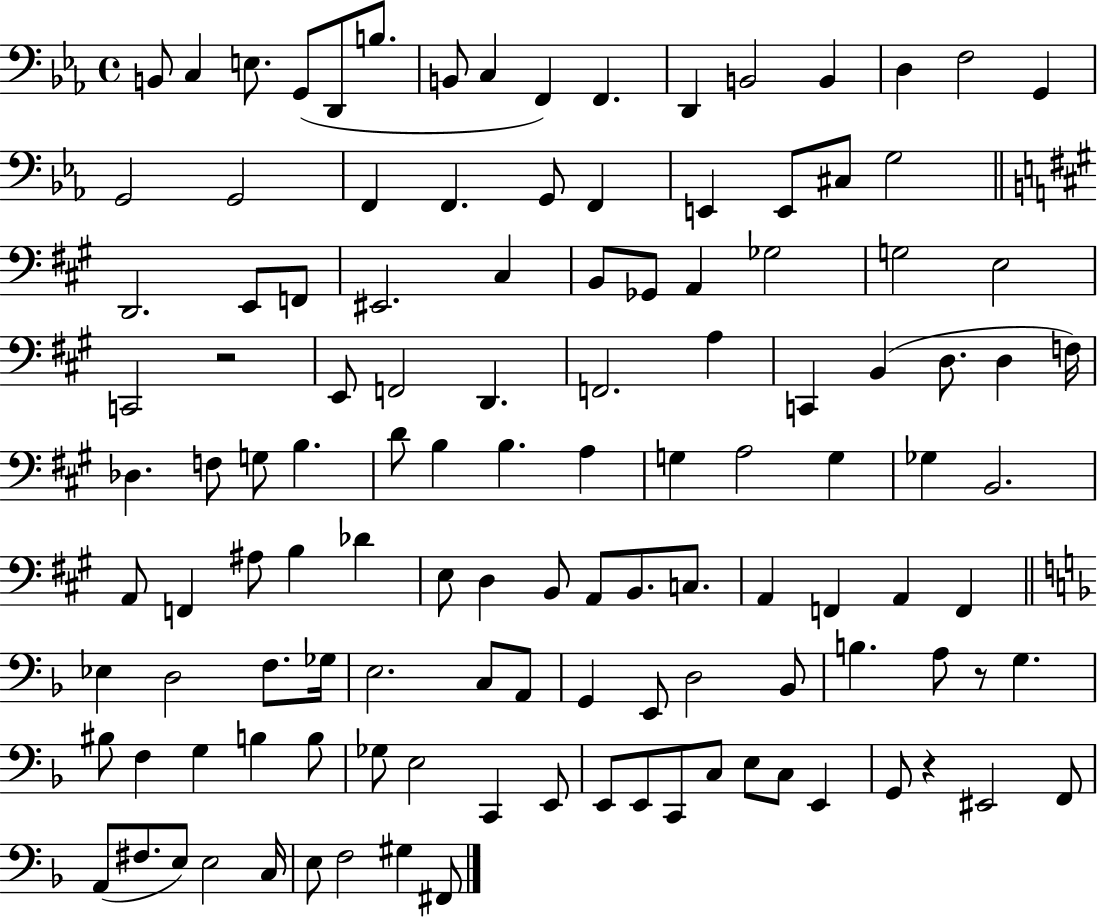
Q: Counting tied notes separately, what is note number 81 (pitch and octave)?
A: E3